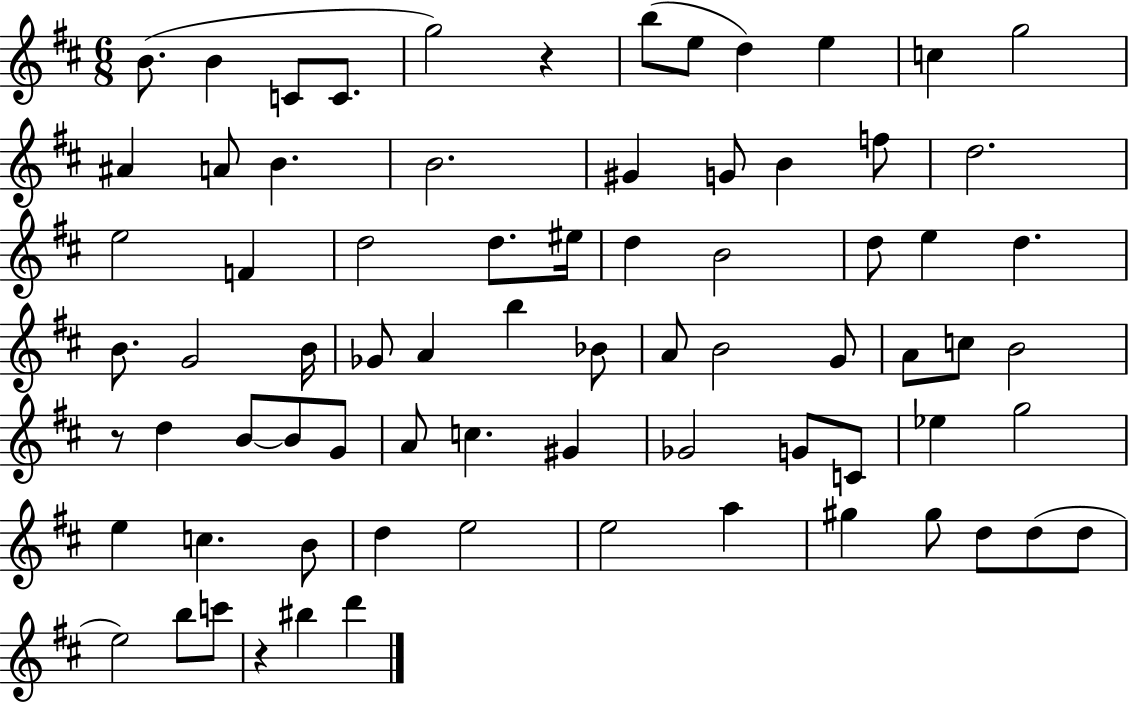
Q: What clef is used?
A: treble